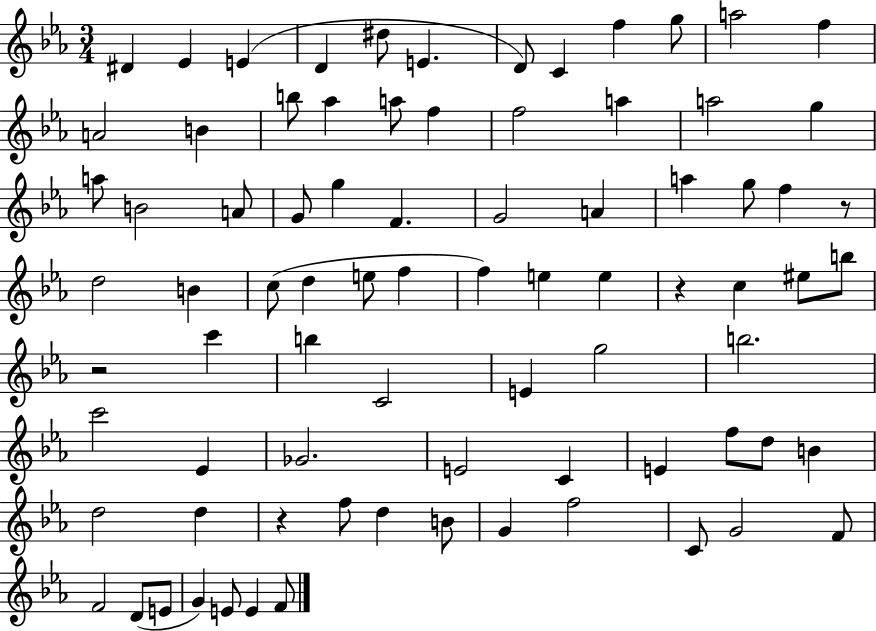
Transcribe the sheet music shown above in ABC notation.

X:1
T:
M:3/4
L:1/8
K:Eb
^D2 E2 (=E2 | D2 ^d =E3 | D) C2 f2 g | =a4 f2 |
=A4 =B2 | =b a2 =a f2 | f4 =a2 | =a4 g2 |
=a =B4 =A | G g2 F3 | G4 =A2 | =a2 g f2 z |
d4 =B2 | (c d2 =e f2 | f2) =e2 =e2 | z2 c2 ^e =b |
z4 c'2 | =b2 C4 | =E2 g4 | =b6 |
c'4 E2 | _G6 | =E4 C2 | =E2 f d =B2 |
d4 d2 | z2 f d2 =B | G2 f4 | C G4 F |
F4 (D =E | G2) =E =E2 F |]